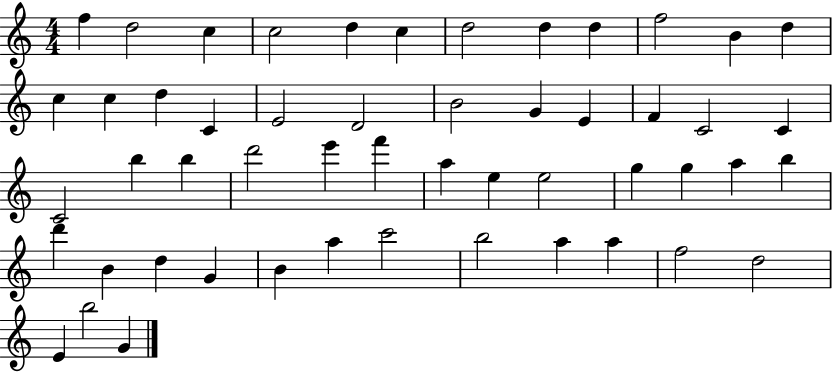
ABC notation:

X:1
T:
M:4/4
L:1/8
K:C
f2 d4 c2 | c4 d2 c2 | d4 d2 d2 | f4 B2 d2 |
c2 c2 d2 C2 | E4 D4 | B4 G2 E2 | F2 C4 C2 |
C4 b2 b2 | d'4 e'2 f'2 | a2 e2 e4 | g2 g2 a2 b2 |
d'2 B2 d2 G2 | B2 a2 c'4 | b4 a2 a2 | f4 d4 |
E2 b4 G2 |]